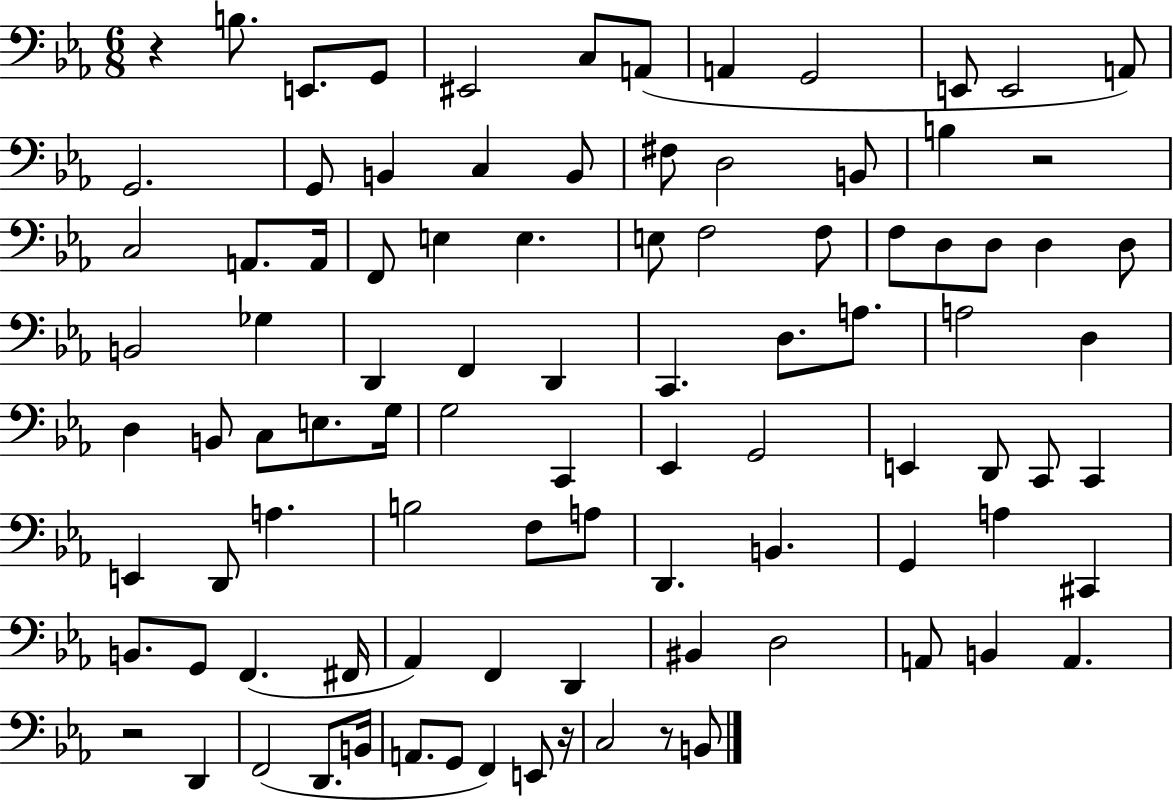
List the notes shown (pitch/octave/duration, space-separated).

R/q B3/e. E2/e. G2/e E#2/h C3/e A2/e A2/q G2/h E2/e E2/h A2/e G2/h. G2/e B2/q C3/q B2/e F#3/e D3/h B2/e B3/q R/h C3/h A2/e. A2/s F2/e E3/q E3/q. E3/e F3/h F3/e F3/e D3/e D3/e D3/q D3/e B2/h Gb3/q D2/q F2/q D2/q C2/q. D3/e. A3/e. A3/h D3/q D3/q B2/e C3/e E3/e. G3/s G3/h C2/q Eb2/q G2/h E2/q D2/e C2/e C2/q E2/q D2/e A3/q. B3/h F3/e A3/e D2/q. B2/q. G2/q A3/q C#2/q B2/e. G2/e F2/q. F#2/s Ab2/q F2/q D2/q B#2/q D3/h A2/e B2/q A2/q. R/h D2/q F2/h D2/e. B2/s A2/e. G2/e F2/q E2/e R/s C3/h R/e B2/e